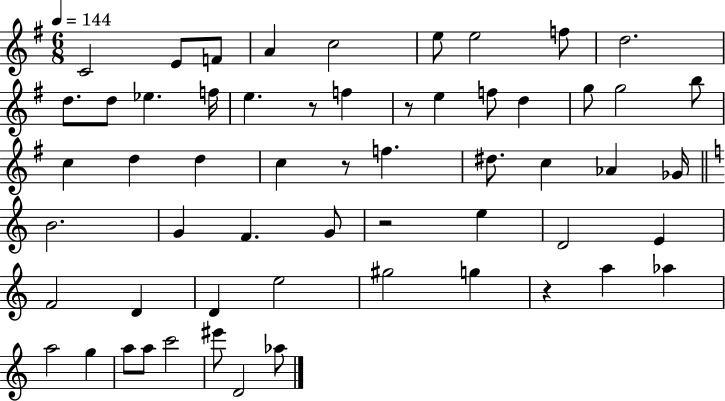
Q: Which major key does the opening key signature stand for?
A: G major